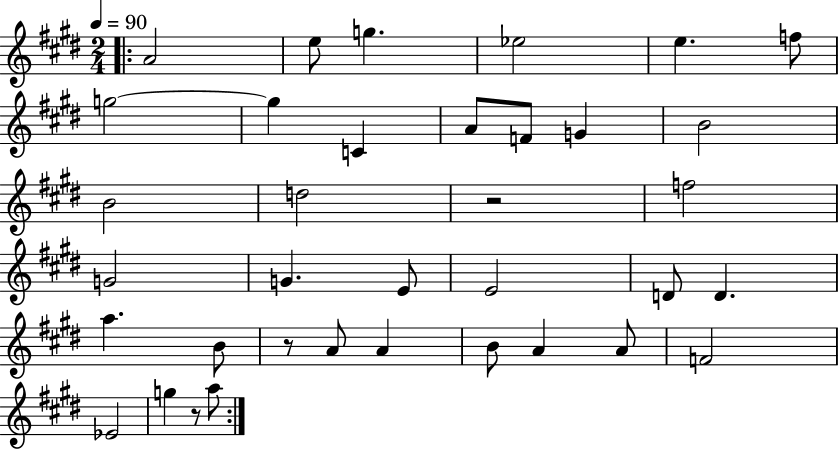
{
  \clef treble
  \numericTimeSignature
  \time 2/4
  \key e \major
  \tempo 4 = 90
  \repeat volta 2 { \bar ".|:" a'2 | e''8 g''4. | ees''2 | e''4. f''8 | \break g''2~ | g''4 c'4 | a'8 f'8 g'4 | b'2 | \break b'2 | d''2 | r2 | f''2 | \break g'2 | g'4. e'8 | e'2 | d'8 d'4. | \break a''4. b'8 | r8 a'8 a'4 | b'8 a'4 a'8 | f'2 | \break ees'2 | g''4 r8 a''8 | }
}